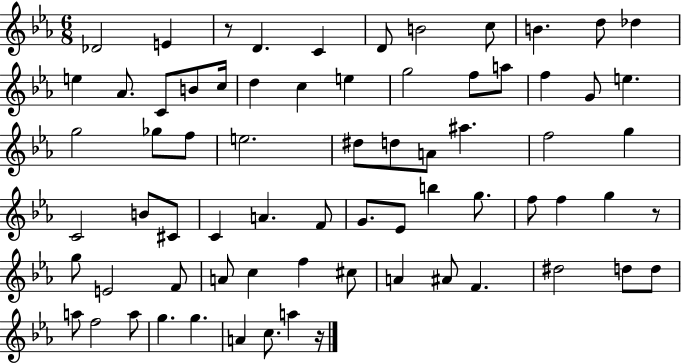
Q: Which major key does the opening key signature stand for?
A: Eb major